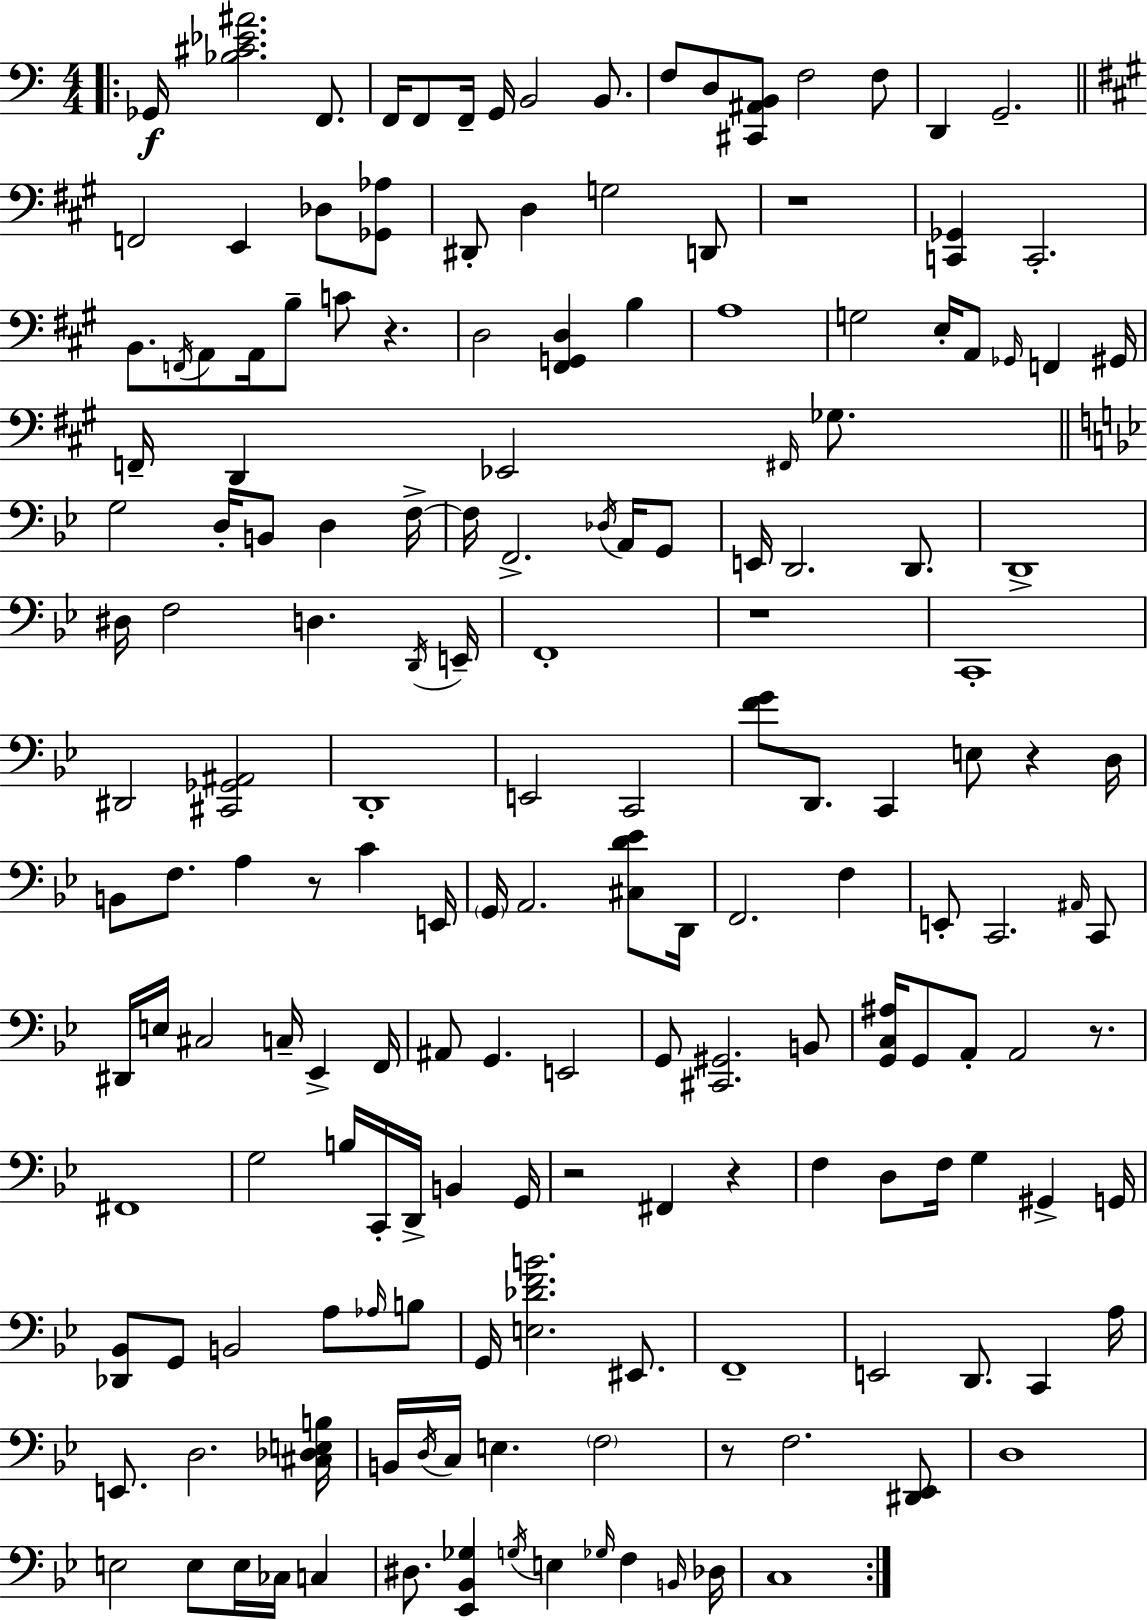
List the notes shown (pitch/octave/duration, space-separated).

Gb2/s [Bb3,C#4,Eb4,A#4]/h. F2/e. F2/s F2/e F2/s G2/s B2/h B2/e. F3/e D3/e [C#2,A#2,B2]/e F3/h F3/e D2/q G2/h. F2/h E2/q Db3/e [Gb2,Ab3]/e D#2/e D3/q G3/h D2/e R/w [C2,Gb2]/q C2/h. B2/e. {F2/s} A2/e A2/s B3/e C4/e R/q. D3/h [F#2,G2,D3]/q B3/q A3/w G3/h E3/s A2/e {Gb2/s} F2/q G#2/s F2/s D2/q Eb2/h {F#2/s} Gb3/e. G3/h D3/s B2/e D3/q F3/s F3/s F2/h. {Db3/s} A2/s G2/e E2/s D2/h. D2/e. D2/w D#3/s F3/h D3/q. {D2/s} E2/s F2/w R/w C2/w D#2/h [C#2,Gb2,A#2]/h D2/w E2/h C2/h [F4,G4]/e D2/e. C2/q E3/e R/q D3/s B2/e F3/e. A3/q R/e C4/q E2/s G2/s A2/h. [C#3,D4,Eb4]/e D2/s F2/h. F3/q E2/e C2/h. {A#2/s} C2/e D#2/s E3/s C#3/h C3/s Eb2/q F2/s A#2/e G2/q. E2/h G2/e [C#2,G#2]/h. B2/e [G2,C3,A#3]/s G2/e A2/e A2/h R/e. F#2/w G3/h B3/s C2/s D2/s B2/q G2/s R/h F#2/q R/q F3/q D3/e F3/s G3/q G#2/q G2/s [Db2,Bb2]/e G2/e B2/h A3/e {Ab3/s} B3/e G2/s [E3,Db4,F4,B4]/h. E#2/e. F2/w E2/h D2/e. C2/q A3/s E2/e. D3/h. [C#3,Db3,E3,B3]/s B2/s {D3/s} C3/s E3/q. F3/h R/e F3/h. [D#2,Eb2]/e D3/w E3/h E3/e E3/s Cb3/s C3/q D#3/e. [Eb2,Bb2,Gb3]/q {G3/s} E3/q {Gb3/s} F3/q {B2/s} Db3/s C3/w